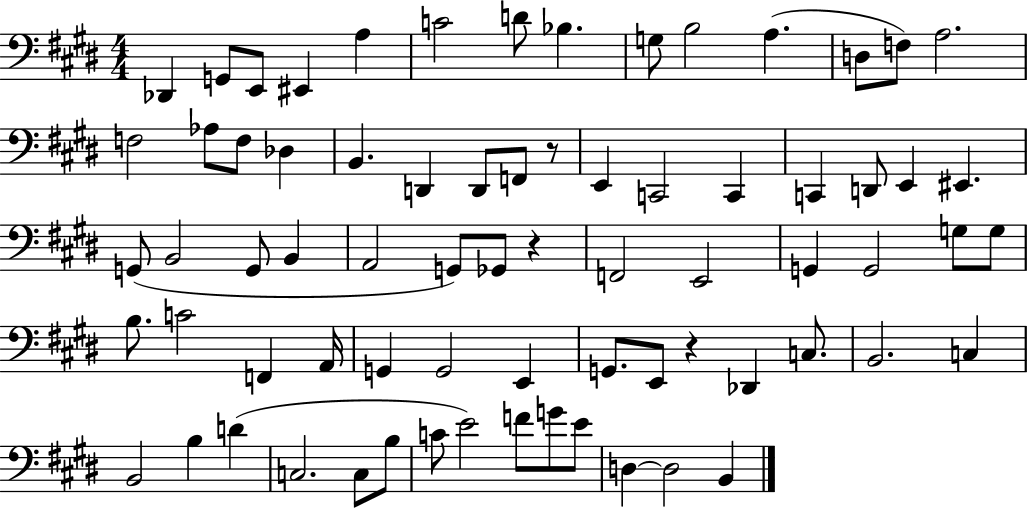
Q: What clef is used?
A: bass